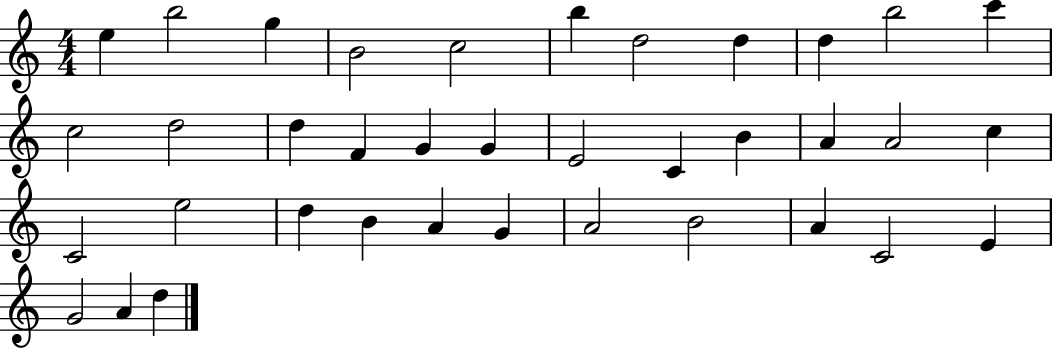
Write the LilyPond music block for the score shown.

{
  \clef treble
  \numericTimeSignature
  \time 4/4
  \key c \major
  e''4 b''2 g''4 | b'2 c''2 | b''4 d''2 d''4 | d''4 b''2 c'''4 | \break c''2 d''2 | d''4 f'4 g'4 g'4 | e'2 c'4 b'4 | a'4 a'2 c''4 | \break c'2 e''2 | d''4 b'4 a'4 g'4 | a'2 b'2 | a'4 c'2 e'4 | \break g'2 a'4 d''4 | \bar "|."
}